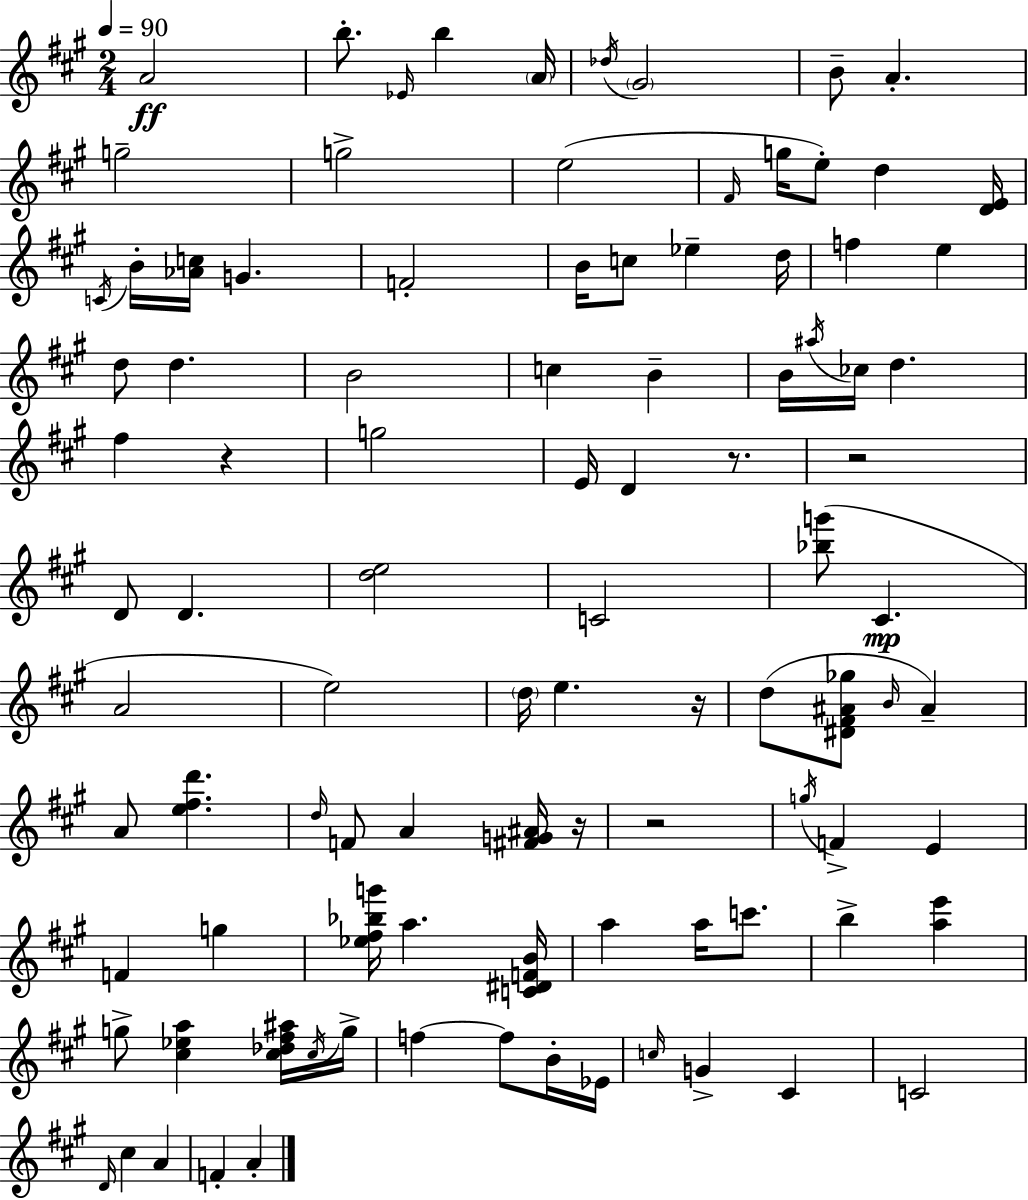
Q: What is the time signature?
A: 2/4